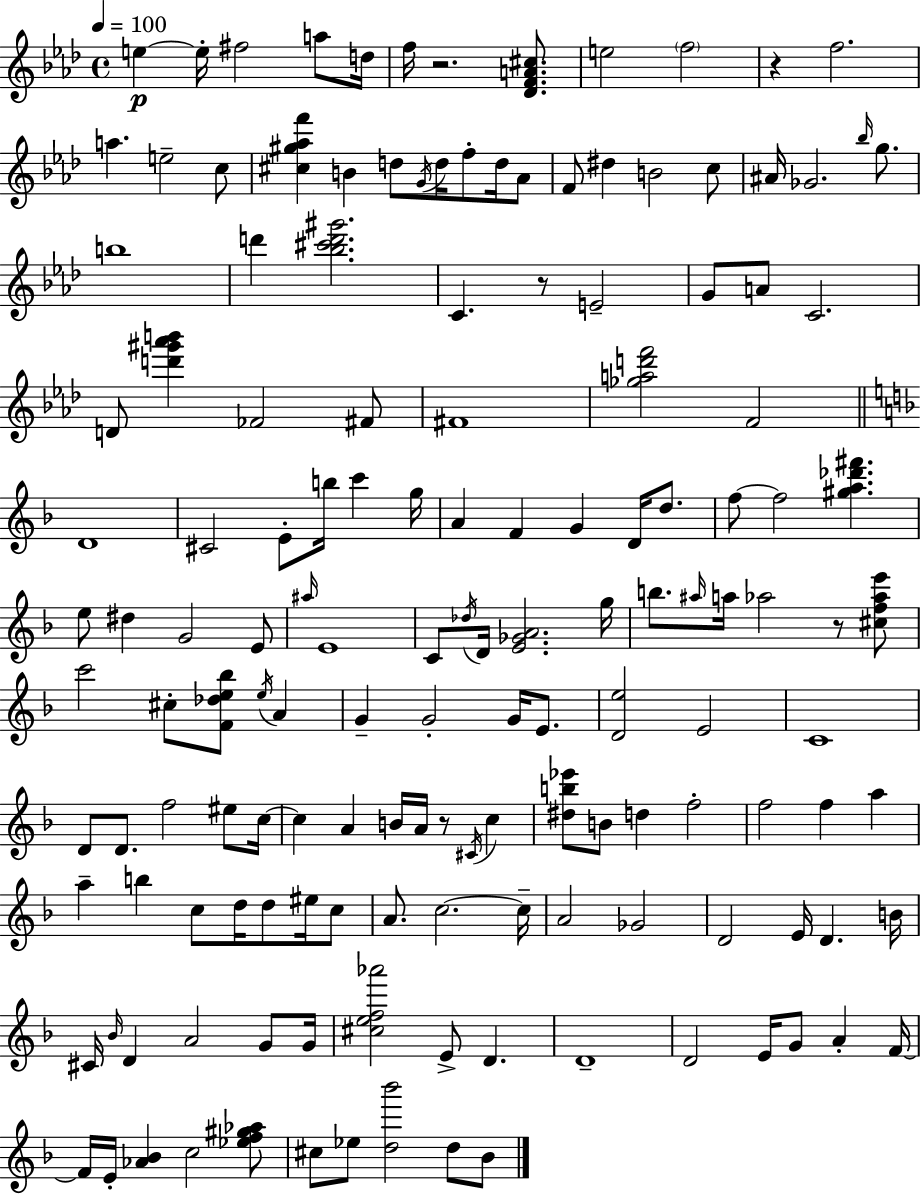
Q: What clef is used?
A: treble